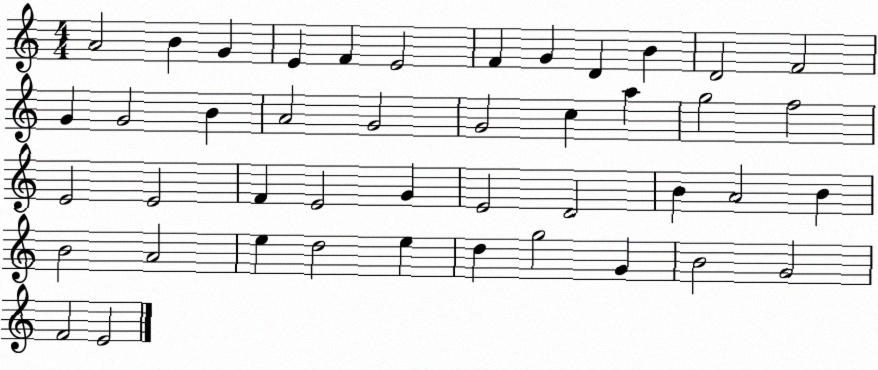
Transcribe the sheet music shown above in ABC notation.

X:1
T:
M:4/4
L:1/8
K:C
A4 B2 G2 | E2 F2 E4 | F2 G2 D2 B2 | D4 F4 |
G2 G4 B2 | A4 G4 | G4 c2 a2 | g4 f4 |
E4 E4 | F2 E4 G2 | E4 D4 | B2 A4 B2 |
B4 A4 | e2 d4 e2 | d2 g4 G2 | B4 G4 |
F4 E4 |]